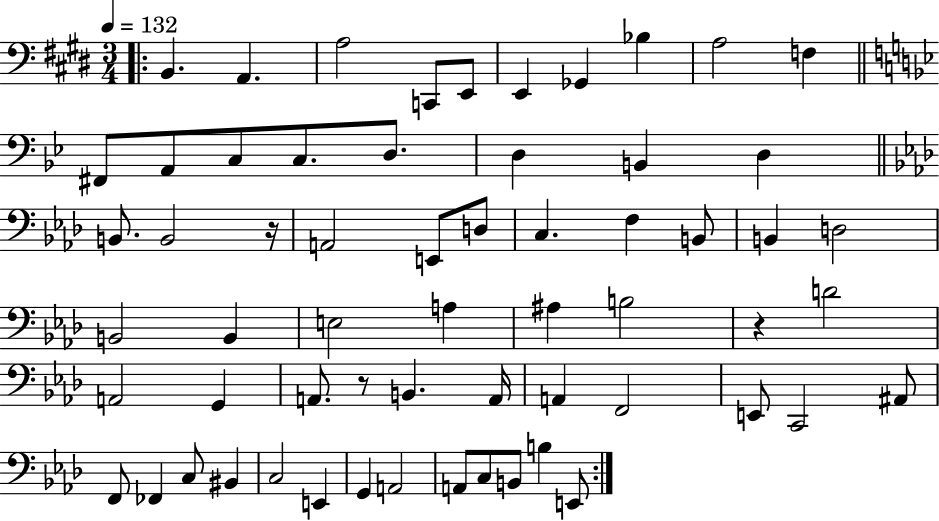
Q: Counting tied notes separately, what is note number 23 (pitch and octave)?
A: D3